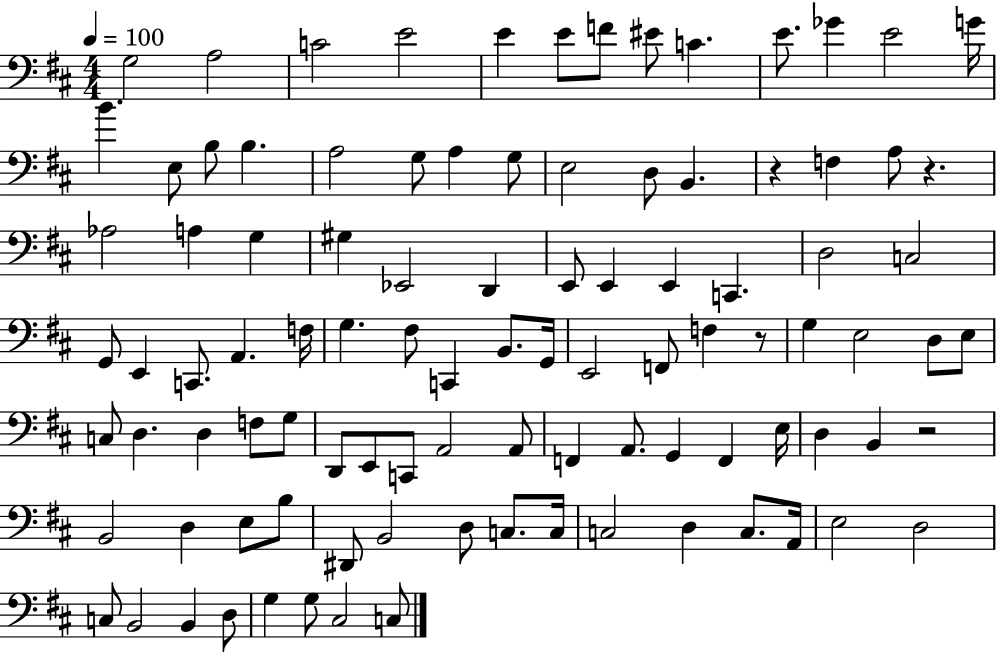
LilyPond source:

{
  \clef bass
  \numericTimeSignature
  \time 4/4
  \key d \major
  \tempo 4 = 100
  g2 a2 | c'2 e'2 | e'4 e'8 f'8 eis'8 c'4. | e'8. ges'4 e'2 g'16 | \break b'4. e8 b8 b4. | a2 g8 a4 g8 | e2 d8 b,4. | r4 f4 a8 r4. | \break aes2 a4 g4 | gis4 ees,2 d,4 | e,8 e,4 e,4 c,4. | d2 c2 | \break g,8 e,4 c,8. a,4. f16 | g4. fis8 c,4 b,8. g,16 | e,2 f,8 f4 r8 | g4 e2 d8 e8 | \break c8 d4. d4 f8 g8 | d,8 e,8 c,8 a,2 a,8 | f,4 a,8. g,4 f,4 e16 | d4 b,4 r2 | \break b,2 d4 e8 b8 | dis,8 b,2 d8 c8. c16 | c2 d4 c8. a,16 | e2 d2 | \break c8 b,2 b,4 d8 | g4 g8 cis2 c8 | \bar "|."
}